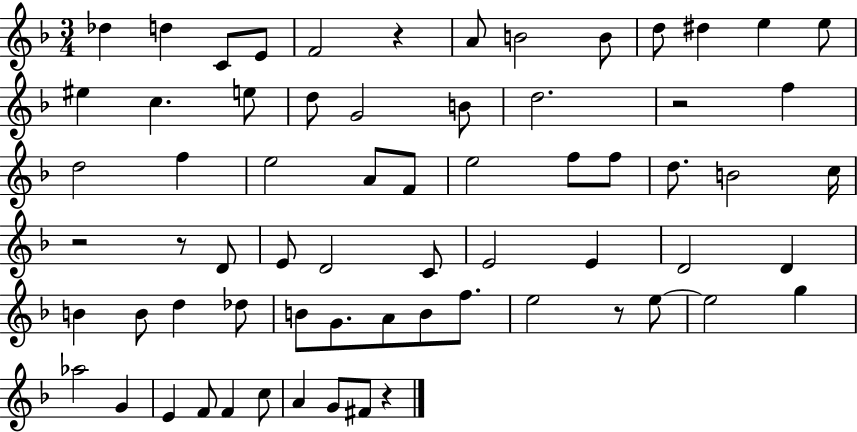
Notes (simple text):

Db5/q D5/q C4/e E4/e F4/h R/q A4/e B4/h B4/e D5/e D#5/q E5/q E5/e E#5/q C5/q. E5/e D5/e G4/h B4/e D5/h. R/h F5/q D5/h F5/q E5/h A4/e F4/e E5/h F5/e F5/e D5/e. B4/h C5/s R/h R/e D4/e E4/e D4/h C4/e E4/h E4/q D4/h D4/q B4/q B4/e D5/q Db5/e B4/e G4/e. A4/e B4/e F5/e. E5/h R/e E5/e E5/h G5/q Ab5/h G4/q E4/q F4/e F4/q C5/e A4/q G4/e F#4/e R/q